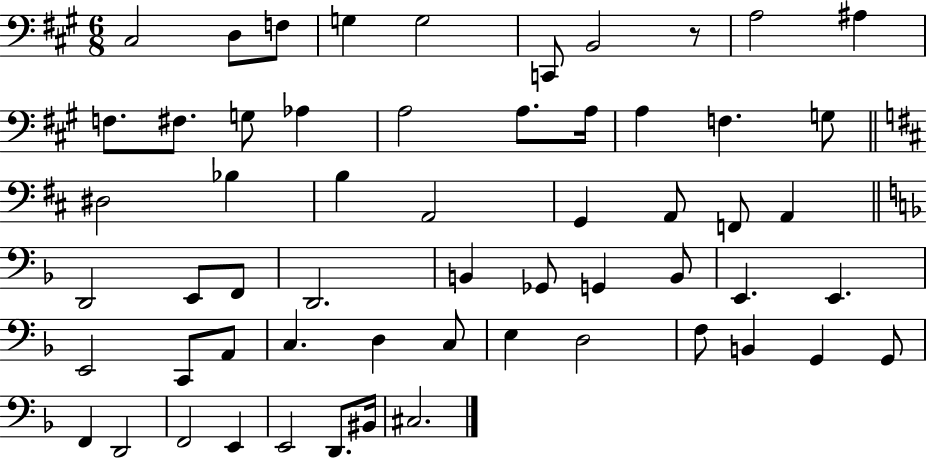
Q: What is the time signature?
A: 6/8